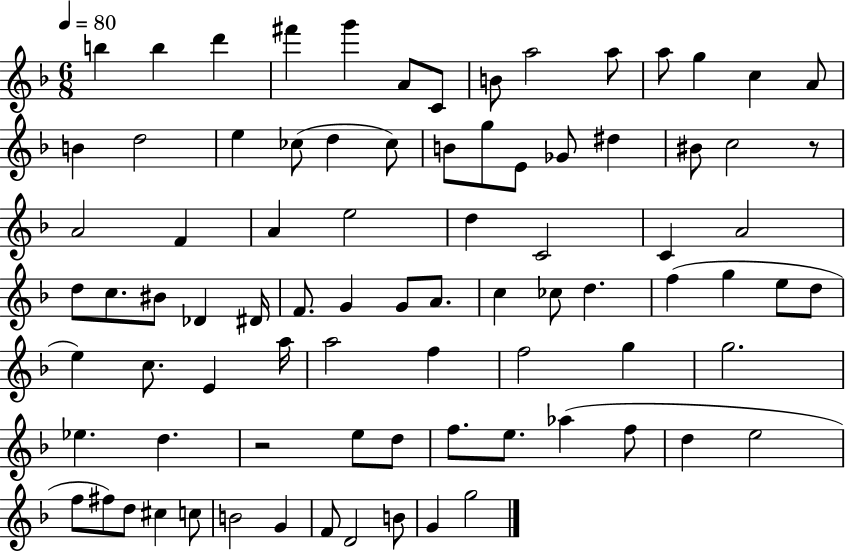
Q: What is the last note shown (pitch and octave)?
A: G5